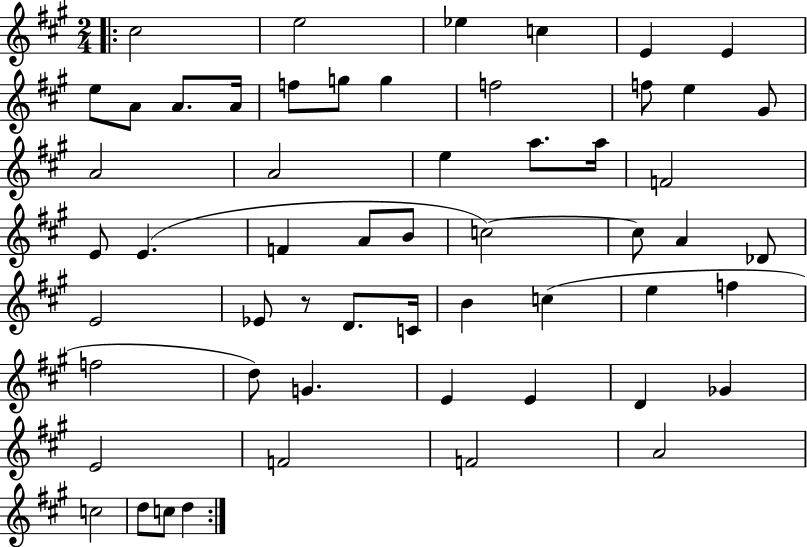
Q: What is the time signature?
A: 2/4